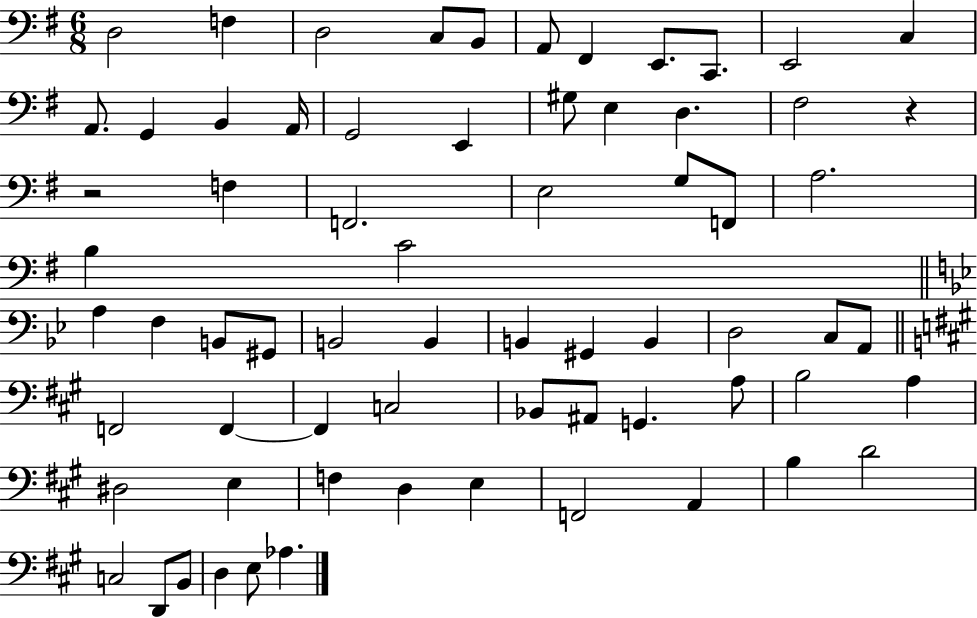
D3/h F3/q D3/h C3/e B2/e A2/e F#2/q E2/e. C2/e. E2/h C3/q A2/e. G2/q B2/q A2/s G2/h E2/q G#3/e E3/q D3/q. F#3/h R/q R/h F3/q F2/h. E3/h G3/e F2/e A3/h. B3/q C4/h A3/q F3/q B2/e G#2/e B2/h B2/q B2/q G#2/q B2/q D3/h C3/e A2/e F2/h F2/q F2/q C3/h Bb2/e A#2/e G2/q. A3/e B3/h A3/q D#3/h E3/q F3/q D3/q E3/q F2/h A2/q B3/q D4/h C3/h D2/e B2/e D3/q E3/e Ab3/q.